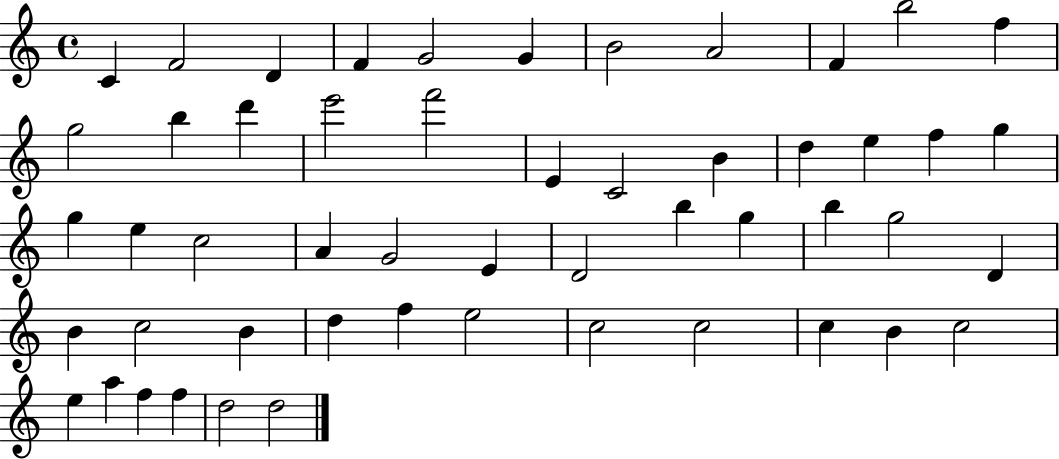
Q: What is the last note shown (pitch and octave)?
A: D5